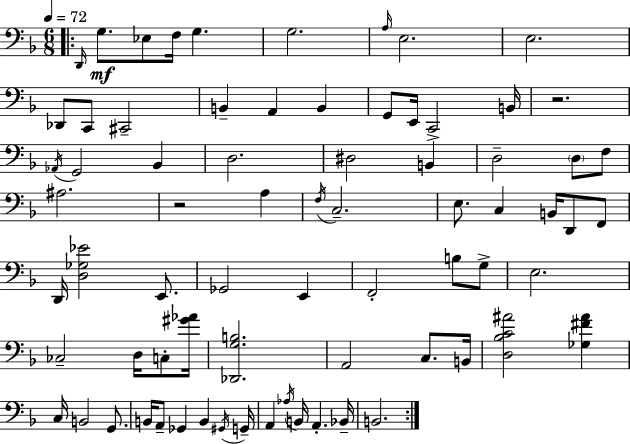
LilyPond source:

{
  \clef bass
  \numericTimeSignature
  \time 6/8
  \key f \major
  \tempo 4 = 72
  \repeat volta 2 { \bar ".|:" \grace { d,16 }\mf g8. ees8 f16 g4. | g2. | \grace { a16 } e2. | e2. | \break des,8 c,8 cis,2-- | b,4-- a,4 b,4 | g,8 e,16 c,2-> b,16 | r2. | \break \acciaccatura { aes,16 } g,2 bes,4 | d2. | dis2 b,4 | d2-- \parenthesize d8 f8 | \break ais2. | r2 a4 | \acciaccatura { f16 } c2.-- | e8. c4 b,16 d,8 f,8 | \break d,16 <d ges ees'>2 e,8. | ges,2 e,4 | f,2-. b8 g8-> | e2. | \break ces2-- d16 c8-. <gis' aes'>16 | <des, g b>2. | a,2 c8. b,16 | <d bes c' ais'>2 <ges fis' ais'>4 | \break c16 b,2 g,8. | b,16 a,8-- ges,4 b,4 \acciaccatura { gis,16 } g,16-- | a,4 \acciaccatura { aes16 } b,16 a,4.-. bes,16-- | b,2. | \break }
}